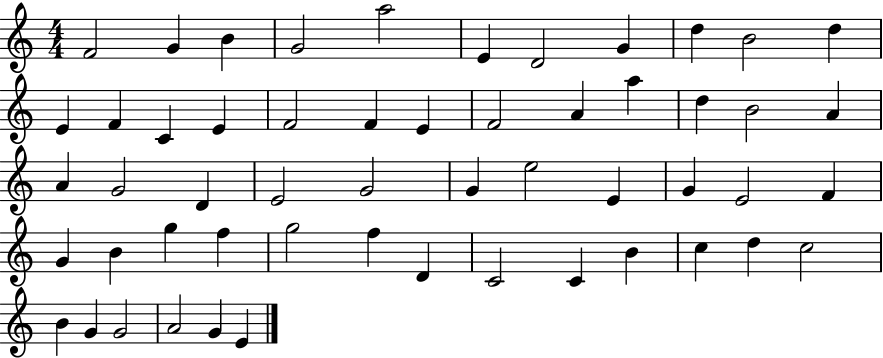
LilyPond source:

{
  \clef treble
  \numericTimeSignature
  \time 4/4
  \key c \major
  f'2 g'4 b'4 | g'2 a''2 | e'4 d'2 g'4 | d''4 b'2 d''4 | \break e'4 f'4 c'4 e'4 | f'2 f'4 e'4 | f'2 a'4 a''4 | d''4 b'2 a'4 | \break a'4 g'2 d'4 | e'2 g'2 | g'4 e''2 e'4 | g'4 e'2 f'4 | \break g'4 b'4 g''4 f''4 | g''2 f''4 d'4 | c'2 c'4 b'4 | c''4 d''4 c''2 | \break b'4 g'4 g'2 | a'2 g'4 e'4 | \bar "|."
}